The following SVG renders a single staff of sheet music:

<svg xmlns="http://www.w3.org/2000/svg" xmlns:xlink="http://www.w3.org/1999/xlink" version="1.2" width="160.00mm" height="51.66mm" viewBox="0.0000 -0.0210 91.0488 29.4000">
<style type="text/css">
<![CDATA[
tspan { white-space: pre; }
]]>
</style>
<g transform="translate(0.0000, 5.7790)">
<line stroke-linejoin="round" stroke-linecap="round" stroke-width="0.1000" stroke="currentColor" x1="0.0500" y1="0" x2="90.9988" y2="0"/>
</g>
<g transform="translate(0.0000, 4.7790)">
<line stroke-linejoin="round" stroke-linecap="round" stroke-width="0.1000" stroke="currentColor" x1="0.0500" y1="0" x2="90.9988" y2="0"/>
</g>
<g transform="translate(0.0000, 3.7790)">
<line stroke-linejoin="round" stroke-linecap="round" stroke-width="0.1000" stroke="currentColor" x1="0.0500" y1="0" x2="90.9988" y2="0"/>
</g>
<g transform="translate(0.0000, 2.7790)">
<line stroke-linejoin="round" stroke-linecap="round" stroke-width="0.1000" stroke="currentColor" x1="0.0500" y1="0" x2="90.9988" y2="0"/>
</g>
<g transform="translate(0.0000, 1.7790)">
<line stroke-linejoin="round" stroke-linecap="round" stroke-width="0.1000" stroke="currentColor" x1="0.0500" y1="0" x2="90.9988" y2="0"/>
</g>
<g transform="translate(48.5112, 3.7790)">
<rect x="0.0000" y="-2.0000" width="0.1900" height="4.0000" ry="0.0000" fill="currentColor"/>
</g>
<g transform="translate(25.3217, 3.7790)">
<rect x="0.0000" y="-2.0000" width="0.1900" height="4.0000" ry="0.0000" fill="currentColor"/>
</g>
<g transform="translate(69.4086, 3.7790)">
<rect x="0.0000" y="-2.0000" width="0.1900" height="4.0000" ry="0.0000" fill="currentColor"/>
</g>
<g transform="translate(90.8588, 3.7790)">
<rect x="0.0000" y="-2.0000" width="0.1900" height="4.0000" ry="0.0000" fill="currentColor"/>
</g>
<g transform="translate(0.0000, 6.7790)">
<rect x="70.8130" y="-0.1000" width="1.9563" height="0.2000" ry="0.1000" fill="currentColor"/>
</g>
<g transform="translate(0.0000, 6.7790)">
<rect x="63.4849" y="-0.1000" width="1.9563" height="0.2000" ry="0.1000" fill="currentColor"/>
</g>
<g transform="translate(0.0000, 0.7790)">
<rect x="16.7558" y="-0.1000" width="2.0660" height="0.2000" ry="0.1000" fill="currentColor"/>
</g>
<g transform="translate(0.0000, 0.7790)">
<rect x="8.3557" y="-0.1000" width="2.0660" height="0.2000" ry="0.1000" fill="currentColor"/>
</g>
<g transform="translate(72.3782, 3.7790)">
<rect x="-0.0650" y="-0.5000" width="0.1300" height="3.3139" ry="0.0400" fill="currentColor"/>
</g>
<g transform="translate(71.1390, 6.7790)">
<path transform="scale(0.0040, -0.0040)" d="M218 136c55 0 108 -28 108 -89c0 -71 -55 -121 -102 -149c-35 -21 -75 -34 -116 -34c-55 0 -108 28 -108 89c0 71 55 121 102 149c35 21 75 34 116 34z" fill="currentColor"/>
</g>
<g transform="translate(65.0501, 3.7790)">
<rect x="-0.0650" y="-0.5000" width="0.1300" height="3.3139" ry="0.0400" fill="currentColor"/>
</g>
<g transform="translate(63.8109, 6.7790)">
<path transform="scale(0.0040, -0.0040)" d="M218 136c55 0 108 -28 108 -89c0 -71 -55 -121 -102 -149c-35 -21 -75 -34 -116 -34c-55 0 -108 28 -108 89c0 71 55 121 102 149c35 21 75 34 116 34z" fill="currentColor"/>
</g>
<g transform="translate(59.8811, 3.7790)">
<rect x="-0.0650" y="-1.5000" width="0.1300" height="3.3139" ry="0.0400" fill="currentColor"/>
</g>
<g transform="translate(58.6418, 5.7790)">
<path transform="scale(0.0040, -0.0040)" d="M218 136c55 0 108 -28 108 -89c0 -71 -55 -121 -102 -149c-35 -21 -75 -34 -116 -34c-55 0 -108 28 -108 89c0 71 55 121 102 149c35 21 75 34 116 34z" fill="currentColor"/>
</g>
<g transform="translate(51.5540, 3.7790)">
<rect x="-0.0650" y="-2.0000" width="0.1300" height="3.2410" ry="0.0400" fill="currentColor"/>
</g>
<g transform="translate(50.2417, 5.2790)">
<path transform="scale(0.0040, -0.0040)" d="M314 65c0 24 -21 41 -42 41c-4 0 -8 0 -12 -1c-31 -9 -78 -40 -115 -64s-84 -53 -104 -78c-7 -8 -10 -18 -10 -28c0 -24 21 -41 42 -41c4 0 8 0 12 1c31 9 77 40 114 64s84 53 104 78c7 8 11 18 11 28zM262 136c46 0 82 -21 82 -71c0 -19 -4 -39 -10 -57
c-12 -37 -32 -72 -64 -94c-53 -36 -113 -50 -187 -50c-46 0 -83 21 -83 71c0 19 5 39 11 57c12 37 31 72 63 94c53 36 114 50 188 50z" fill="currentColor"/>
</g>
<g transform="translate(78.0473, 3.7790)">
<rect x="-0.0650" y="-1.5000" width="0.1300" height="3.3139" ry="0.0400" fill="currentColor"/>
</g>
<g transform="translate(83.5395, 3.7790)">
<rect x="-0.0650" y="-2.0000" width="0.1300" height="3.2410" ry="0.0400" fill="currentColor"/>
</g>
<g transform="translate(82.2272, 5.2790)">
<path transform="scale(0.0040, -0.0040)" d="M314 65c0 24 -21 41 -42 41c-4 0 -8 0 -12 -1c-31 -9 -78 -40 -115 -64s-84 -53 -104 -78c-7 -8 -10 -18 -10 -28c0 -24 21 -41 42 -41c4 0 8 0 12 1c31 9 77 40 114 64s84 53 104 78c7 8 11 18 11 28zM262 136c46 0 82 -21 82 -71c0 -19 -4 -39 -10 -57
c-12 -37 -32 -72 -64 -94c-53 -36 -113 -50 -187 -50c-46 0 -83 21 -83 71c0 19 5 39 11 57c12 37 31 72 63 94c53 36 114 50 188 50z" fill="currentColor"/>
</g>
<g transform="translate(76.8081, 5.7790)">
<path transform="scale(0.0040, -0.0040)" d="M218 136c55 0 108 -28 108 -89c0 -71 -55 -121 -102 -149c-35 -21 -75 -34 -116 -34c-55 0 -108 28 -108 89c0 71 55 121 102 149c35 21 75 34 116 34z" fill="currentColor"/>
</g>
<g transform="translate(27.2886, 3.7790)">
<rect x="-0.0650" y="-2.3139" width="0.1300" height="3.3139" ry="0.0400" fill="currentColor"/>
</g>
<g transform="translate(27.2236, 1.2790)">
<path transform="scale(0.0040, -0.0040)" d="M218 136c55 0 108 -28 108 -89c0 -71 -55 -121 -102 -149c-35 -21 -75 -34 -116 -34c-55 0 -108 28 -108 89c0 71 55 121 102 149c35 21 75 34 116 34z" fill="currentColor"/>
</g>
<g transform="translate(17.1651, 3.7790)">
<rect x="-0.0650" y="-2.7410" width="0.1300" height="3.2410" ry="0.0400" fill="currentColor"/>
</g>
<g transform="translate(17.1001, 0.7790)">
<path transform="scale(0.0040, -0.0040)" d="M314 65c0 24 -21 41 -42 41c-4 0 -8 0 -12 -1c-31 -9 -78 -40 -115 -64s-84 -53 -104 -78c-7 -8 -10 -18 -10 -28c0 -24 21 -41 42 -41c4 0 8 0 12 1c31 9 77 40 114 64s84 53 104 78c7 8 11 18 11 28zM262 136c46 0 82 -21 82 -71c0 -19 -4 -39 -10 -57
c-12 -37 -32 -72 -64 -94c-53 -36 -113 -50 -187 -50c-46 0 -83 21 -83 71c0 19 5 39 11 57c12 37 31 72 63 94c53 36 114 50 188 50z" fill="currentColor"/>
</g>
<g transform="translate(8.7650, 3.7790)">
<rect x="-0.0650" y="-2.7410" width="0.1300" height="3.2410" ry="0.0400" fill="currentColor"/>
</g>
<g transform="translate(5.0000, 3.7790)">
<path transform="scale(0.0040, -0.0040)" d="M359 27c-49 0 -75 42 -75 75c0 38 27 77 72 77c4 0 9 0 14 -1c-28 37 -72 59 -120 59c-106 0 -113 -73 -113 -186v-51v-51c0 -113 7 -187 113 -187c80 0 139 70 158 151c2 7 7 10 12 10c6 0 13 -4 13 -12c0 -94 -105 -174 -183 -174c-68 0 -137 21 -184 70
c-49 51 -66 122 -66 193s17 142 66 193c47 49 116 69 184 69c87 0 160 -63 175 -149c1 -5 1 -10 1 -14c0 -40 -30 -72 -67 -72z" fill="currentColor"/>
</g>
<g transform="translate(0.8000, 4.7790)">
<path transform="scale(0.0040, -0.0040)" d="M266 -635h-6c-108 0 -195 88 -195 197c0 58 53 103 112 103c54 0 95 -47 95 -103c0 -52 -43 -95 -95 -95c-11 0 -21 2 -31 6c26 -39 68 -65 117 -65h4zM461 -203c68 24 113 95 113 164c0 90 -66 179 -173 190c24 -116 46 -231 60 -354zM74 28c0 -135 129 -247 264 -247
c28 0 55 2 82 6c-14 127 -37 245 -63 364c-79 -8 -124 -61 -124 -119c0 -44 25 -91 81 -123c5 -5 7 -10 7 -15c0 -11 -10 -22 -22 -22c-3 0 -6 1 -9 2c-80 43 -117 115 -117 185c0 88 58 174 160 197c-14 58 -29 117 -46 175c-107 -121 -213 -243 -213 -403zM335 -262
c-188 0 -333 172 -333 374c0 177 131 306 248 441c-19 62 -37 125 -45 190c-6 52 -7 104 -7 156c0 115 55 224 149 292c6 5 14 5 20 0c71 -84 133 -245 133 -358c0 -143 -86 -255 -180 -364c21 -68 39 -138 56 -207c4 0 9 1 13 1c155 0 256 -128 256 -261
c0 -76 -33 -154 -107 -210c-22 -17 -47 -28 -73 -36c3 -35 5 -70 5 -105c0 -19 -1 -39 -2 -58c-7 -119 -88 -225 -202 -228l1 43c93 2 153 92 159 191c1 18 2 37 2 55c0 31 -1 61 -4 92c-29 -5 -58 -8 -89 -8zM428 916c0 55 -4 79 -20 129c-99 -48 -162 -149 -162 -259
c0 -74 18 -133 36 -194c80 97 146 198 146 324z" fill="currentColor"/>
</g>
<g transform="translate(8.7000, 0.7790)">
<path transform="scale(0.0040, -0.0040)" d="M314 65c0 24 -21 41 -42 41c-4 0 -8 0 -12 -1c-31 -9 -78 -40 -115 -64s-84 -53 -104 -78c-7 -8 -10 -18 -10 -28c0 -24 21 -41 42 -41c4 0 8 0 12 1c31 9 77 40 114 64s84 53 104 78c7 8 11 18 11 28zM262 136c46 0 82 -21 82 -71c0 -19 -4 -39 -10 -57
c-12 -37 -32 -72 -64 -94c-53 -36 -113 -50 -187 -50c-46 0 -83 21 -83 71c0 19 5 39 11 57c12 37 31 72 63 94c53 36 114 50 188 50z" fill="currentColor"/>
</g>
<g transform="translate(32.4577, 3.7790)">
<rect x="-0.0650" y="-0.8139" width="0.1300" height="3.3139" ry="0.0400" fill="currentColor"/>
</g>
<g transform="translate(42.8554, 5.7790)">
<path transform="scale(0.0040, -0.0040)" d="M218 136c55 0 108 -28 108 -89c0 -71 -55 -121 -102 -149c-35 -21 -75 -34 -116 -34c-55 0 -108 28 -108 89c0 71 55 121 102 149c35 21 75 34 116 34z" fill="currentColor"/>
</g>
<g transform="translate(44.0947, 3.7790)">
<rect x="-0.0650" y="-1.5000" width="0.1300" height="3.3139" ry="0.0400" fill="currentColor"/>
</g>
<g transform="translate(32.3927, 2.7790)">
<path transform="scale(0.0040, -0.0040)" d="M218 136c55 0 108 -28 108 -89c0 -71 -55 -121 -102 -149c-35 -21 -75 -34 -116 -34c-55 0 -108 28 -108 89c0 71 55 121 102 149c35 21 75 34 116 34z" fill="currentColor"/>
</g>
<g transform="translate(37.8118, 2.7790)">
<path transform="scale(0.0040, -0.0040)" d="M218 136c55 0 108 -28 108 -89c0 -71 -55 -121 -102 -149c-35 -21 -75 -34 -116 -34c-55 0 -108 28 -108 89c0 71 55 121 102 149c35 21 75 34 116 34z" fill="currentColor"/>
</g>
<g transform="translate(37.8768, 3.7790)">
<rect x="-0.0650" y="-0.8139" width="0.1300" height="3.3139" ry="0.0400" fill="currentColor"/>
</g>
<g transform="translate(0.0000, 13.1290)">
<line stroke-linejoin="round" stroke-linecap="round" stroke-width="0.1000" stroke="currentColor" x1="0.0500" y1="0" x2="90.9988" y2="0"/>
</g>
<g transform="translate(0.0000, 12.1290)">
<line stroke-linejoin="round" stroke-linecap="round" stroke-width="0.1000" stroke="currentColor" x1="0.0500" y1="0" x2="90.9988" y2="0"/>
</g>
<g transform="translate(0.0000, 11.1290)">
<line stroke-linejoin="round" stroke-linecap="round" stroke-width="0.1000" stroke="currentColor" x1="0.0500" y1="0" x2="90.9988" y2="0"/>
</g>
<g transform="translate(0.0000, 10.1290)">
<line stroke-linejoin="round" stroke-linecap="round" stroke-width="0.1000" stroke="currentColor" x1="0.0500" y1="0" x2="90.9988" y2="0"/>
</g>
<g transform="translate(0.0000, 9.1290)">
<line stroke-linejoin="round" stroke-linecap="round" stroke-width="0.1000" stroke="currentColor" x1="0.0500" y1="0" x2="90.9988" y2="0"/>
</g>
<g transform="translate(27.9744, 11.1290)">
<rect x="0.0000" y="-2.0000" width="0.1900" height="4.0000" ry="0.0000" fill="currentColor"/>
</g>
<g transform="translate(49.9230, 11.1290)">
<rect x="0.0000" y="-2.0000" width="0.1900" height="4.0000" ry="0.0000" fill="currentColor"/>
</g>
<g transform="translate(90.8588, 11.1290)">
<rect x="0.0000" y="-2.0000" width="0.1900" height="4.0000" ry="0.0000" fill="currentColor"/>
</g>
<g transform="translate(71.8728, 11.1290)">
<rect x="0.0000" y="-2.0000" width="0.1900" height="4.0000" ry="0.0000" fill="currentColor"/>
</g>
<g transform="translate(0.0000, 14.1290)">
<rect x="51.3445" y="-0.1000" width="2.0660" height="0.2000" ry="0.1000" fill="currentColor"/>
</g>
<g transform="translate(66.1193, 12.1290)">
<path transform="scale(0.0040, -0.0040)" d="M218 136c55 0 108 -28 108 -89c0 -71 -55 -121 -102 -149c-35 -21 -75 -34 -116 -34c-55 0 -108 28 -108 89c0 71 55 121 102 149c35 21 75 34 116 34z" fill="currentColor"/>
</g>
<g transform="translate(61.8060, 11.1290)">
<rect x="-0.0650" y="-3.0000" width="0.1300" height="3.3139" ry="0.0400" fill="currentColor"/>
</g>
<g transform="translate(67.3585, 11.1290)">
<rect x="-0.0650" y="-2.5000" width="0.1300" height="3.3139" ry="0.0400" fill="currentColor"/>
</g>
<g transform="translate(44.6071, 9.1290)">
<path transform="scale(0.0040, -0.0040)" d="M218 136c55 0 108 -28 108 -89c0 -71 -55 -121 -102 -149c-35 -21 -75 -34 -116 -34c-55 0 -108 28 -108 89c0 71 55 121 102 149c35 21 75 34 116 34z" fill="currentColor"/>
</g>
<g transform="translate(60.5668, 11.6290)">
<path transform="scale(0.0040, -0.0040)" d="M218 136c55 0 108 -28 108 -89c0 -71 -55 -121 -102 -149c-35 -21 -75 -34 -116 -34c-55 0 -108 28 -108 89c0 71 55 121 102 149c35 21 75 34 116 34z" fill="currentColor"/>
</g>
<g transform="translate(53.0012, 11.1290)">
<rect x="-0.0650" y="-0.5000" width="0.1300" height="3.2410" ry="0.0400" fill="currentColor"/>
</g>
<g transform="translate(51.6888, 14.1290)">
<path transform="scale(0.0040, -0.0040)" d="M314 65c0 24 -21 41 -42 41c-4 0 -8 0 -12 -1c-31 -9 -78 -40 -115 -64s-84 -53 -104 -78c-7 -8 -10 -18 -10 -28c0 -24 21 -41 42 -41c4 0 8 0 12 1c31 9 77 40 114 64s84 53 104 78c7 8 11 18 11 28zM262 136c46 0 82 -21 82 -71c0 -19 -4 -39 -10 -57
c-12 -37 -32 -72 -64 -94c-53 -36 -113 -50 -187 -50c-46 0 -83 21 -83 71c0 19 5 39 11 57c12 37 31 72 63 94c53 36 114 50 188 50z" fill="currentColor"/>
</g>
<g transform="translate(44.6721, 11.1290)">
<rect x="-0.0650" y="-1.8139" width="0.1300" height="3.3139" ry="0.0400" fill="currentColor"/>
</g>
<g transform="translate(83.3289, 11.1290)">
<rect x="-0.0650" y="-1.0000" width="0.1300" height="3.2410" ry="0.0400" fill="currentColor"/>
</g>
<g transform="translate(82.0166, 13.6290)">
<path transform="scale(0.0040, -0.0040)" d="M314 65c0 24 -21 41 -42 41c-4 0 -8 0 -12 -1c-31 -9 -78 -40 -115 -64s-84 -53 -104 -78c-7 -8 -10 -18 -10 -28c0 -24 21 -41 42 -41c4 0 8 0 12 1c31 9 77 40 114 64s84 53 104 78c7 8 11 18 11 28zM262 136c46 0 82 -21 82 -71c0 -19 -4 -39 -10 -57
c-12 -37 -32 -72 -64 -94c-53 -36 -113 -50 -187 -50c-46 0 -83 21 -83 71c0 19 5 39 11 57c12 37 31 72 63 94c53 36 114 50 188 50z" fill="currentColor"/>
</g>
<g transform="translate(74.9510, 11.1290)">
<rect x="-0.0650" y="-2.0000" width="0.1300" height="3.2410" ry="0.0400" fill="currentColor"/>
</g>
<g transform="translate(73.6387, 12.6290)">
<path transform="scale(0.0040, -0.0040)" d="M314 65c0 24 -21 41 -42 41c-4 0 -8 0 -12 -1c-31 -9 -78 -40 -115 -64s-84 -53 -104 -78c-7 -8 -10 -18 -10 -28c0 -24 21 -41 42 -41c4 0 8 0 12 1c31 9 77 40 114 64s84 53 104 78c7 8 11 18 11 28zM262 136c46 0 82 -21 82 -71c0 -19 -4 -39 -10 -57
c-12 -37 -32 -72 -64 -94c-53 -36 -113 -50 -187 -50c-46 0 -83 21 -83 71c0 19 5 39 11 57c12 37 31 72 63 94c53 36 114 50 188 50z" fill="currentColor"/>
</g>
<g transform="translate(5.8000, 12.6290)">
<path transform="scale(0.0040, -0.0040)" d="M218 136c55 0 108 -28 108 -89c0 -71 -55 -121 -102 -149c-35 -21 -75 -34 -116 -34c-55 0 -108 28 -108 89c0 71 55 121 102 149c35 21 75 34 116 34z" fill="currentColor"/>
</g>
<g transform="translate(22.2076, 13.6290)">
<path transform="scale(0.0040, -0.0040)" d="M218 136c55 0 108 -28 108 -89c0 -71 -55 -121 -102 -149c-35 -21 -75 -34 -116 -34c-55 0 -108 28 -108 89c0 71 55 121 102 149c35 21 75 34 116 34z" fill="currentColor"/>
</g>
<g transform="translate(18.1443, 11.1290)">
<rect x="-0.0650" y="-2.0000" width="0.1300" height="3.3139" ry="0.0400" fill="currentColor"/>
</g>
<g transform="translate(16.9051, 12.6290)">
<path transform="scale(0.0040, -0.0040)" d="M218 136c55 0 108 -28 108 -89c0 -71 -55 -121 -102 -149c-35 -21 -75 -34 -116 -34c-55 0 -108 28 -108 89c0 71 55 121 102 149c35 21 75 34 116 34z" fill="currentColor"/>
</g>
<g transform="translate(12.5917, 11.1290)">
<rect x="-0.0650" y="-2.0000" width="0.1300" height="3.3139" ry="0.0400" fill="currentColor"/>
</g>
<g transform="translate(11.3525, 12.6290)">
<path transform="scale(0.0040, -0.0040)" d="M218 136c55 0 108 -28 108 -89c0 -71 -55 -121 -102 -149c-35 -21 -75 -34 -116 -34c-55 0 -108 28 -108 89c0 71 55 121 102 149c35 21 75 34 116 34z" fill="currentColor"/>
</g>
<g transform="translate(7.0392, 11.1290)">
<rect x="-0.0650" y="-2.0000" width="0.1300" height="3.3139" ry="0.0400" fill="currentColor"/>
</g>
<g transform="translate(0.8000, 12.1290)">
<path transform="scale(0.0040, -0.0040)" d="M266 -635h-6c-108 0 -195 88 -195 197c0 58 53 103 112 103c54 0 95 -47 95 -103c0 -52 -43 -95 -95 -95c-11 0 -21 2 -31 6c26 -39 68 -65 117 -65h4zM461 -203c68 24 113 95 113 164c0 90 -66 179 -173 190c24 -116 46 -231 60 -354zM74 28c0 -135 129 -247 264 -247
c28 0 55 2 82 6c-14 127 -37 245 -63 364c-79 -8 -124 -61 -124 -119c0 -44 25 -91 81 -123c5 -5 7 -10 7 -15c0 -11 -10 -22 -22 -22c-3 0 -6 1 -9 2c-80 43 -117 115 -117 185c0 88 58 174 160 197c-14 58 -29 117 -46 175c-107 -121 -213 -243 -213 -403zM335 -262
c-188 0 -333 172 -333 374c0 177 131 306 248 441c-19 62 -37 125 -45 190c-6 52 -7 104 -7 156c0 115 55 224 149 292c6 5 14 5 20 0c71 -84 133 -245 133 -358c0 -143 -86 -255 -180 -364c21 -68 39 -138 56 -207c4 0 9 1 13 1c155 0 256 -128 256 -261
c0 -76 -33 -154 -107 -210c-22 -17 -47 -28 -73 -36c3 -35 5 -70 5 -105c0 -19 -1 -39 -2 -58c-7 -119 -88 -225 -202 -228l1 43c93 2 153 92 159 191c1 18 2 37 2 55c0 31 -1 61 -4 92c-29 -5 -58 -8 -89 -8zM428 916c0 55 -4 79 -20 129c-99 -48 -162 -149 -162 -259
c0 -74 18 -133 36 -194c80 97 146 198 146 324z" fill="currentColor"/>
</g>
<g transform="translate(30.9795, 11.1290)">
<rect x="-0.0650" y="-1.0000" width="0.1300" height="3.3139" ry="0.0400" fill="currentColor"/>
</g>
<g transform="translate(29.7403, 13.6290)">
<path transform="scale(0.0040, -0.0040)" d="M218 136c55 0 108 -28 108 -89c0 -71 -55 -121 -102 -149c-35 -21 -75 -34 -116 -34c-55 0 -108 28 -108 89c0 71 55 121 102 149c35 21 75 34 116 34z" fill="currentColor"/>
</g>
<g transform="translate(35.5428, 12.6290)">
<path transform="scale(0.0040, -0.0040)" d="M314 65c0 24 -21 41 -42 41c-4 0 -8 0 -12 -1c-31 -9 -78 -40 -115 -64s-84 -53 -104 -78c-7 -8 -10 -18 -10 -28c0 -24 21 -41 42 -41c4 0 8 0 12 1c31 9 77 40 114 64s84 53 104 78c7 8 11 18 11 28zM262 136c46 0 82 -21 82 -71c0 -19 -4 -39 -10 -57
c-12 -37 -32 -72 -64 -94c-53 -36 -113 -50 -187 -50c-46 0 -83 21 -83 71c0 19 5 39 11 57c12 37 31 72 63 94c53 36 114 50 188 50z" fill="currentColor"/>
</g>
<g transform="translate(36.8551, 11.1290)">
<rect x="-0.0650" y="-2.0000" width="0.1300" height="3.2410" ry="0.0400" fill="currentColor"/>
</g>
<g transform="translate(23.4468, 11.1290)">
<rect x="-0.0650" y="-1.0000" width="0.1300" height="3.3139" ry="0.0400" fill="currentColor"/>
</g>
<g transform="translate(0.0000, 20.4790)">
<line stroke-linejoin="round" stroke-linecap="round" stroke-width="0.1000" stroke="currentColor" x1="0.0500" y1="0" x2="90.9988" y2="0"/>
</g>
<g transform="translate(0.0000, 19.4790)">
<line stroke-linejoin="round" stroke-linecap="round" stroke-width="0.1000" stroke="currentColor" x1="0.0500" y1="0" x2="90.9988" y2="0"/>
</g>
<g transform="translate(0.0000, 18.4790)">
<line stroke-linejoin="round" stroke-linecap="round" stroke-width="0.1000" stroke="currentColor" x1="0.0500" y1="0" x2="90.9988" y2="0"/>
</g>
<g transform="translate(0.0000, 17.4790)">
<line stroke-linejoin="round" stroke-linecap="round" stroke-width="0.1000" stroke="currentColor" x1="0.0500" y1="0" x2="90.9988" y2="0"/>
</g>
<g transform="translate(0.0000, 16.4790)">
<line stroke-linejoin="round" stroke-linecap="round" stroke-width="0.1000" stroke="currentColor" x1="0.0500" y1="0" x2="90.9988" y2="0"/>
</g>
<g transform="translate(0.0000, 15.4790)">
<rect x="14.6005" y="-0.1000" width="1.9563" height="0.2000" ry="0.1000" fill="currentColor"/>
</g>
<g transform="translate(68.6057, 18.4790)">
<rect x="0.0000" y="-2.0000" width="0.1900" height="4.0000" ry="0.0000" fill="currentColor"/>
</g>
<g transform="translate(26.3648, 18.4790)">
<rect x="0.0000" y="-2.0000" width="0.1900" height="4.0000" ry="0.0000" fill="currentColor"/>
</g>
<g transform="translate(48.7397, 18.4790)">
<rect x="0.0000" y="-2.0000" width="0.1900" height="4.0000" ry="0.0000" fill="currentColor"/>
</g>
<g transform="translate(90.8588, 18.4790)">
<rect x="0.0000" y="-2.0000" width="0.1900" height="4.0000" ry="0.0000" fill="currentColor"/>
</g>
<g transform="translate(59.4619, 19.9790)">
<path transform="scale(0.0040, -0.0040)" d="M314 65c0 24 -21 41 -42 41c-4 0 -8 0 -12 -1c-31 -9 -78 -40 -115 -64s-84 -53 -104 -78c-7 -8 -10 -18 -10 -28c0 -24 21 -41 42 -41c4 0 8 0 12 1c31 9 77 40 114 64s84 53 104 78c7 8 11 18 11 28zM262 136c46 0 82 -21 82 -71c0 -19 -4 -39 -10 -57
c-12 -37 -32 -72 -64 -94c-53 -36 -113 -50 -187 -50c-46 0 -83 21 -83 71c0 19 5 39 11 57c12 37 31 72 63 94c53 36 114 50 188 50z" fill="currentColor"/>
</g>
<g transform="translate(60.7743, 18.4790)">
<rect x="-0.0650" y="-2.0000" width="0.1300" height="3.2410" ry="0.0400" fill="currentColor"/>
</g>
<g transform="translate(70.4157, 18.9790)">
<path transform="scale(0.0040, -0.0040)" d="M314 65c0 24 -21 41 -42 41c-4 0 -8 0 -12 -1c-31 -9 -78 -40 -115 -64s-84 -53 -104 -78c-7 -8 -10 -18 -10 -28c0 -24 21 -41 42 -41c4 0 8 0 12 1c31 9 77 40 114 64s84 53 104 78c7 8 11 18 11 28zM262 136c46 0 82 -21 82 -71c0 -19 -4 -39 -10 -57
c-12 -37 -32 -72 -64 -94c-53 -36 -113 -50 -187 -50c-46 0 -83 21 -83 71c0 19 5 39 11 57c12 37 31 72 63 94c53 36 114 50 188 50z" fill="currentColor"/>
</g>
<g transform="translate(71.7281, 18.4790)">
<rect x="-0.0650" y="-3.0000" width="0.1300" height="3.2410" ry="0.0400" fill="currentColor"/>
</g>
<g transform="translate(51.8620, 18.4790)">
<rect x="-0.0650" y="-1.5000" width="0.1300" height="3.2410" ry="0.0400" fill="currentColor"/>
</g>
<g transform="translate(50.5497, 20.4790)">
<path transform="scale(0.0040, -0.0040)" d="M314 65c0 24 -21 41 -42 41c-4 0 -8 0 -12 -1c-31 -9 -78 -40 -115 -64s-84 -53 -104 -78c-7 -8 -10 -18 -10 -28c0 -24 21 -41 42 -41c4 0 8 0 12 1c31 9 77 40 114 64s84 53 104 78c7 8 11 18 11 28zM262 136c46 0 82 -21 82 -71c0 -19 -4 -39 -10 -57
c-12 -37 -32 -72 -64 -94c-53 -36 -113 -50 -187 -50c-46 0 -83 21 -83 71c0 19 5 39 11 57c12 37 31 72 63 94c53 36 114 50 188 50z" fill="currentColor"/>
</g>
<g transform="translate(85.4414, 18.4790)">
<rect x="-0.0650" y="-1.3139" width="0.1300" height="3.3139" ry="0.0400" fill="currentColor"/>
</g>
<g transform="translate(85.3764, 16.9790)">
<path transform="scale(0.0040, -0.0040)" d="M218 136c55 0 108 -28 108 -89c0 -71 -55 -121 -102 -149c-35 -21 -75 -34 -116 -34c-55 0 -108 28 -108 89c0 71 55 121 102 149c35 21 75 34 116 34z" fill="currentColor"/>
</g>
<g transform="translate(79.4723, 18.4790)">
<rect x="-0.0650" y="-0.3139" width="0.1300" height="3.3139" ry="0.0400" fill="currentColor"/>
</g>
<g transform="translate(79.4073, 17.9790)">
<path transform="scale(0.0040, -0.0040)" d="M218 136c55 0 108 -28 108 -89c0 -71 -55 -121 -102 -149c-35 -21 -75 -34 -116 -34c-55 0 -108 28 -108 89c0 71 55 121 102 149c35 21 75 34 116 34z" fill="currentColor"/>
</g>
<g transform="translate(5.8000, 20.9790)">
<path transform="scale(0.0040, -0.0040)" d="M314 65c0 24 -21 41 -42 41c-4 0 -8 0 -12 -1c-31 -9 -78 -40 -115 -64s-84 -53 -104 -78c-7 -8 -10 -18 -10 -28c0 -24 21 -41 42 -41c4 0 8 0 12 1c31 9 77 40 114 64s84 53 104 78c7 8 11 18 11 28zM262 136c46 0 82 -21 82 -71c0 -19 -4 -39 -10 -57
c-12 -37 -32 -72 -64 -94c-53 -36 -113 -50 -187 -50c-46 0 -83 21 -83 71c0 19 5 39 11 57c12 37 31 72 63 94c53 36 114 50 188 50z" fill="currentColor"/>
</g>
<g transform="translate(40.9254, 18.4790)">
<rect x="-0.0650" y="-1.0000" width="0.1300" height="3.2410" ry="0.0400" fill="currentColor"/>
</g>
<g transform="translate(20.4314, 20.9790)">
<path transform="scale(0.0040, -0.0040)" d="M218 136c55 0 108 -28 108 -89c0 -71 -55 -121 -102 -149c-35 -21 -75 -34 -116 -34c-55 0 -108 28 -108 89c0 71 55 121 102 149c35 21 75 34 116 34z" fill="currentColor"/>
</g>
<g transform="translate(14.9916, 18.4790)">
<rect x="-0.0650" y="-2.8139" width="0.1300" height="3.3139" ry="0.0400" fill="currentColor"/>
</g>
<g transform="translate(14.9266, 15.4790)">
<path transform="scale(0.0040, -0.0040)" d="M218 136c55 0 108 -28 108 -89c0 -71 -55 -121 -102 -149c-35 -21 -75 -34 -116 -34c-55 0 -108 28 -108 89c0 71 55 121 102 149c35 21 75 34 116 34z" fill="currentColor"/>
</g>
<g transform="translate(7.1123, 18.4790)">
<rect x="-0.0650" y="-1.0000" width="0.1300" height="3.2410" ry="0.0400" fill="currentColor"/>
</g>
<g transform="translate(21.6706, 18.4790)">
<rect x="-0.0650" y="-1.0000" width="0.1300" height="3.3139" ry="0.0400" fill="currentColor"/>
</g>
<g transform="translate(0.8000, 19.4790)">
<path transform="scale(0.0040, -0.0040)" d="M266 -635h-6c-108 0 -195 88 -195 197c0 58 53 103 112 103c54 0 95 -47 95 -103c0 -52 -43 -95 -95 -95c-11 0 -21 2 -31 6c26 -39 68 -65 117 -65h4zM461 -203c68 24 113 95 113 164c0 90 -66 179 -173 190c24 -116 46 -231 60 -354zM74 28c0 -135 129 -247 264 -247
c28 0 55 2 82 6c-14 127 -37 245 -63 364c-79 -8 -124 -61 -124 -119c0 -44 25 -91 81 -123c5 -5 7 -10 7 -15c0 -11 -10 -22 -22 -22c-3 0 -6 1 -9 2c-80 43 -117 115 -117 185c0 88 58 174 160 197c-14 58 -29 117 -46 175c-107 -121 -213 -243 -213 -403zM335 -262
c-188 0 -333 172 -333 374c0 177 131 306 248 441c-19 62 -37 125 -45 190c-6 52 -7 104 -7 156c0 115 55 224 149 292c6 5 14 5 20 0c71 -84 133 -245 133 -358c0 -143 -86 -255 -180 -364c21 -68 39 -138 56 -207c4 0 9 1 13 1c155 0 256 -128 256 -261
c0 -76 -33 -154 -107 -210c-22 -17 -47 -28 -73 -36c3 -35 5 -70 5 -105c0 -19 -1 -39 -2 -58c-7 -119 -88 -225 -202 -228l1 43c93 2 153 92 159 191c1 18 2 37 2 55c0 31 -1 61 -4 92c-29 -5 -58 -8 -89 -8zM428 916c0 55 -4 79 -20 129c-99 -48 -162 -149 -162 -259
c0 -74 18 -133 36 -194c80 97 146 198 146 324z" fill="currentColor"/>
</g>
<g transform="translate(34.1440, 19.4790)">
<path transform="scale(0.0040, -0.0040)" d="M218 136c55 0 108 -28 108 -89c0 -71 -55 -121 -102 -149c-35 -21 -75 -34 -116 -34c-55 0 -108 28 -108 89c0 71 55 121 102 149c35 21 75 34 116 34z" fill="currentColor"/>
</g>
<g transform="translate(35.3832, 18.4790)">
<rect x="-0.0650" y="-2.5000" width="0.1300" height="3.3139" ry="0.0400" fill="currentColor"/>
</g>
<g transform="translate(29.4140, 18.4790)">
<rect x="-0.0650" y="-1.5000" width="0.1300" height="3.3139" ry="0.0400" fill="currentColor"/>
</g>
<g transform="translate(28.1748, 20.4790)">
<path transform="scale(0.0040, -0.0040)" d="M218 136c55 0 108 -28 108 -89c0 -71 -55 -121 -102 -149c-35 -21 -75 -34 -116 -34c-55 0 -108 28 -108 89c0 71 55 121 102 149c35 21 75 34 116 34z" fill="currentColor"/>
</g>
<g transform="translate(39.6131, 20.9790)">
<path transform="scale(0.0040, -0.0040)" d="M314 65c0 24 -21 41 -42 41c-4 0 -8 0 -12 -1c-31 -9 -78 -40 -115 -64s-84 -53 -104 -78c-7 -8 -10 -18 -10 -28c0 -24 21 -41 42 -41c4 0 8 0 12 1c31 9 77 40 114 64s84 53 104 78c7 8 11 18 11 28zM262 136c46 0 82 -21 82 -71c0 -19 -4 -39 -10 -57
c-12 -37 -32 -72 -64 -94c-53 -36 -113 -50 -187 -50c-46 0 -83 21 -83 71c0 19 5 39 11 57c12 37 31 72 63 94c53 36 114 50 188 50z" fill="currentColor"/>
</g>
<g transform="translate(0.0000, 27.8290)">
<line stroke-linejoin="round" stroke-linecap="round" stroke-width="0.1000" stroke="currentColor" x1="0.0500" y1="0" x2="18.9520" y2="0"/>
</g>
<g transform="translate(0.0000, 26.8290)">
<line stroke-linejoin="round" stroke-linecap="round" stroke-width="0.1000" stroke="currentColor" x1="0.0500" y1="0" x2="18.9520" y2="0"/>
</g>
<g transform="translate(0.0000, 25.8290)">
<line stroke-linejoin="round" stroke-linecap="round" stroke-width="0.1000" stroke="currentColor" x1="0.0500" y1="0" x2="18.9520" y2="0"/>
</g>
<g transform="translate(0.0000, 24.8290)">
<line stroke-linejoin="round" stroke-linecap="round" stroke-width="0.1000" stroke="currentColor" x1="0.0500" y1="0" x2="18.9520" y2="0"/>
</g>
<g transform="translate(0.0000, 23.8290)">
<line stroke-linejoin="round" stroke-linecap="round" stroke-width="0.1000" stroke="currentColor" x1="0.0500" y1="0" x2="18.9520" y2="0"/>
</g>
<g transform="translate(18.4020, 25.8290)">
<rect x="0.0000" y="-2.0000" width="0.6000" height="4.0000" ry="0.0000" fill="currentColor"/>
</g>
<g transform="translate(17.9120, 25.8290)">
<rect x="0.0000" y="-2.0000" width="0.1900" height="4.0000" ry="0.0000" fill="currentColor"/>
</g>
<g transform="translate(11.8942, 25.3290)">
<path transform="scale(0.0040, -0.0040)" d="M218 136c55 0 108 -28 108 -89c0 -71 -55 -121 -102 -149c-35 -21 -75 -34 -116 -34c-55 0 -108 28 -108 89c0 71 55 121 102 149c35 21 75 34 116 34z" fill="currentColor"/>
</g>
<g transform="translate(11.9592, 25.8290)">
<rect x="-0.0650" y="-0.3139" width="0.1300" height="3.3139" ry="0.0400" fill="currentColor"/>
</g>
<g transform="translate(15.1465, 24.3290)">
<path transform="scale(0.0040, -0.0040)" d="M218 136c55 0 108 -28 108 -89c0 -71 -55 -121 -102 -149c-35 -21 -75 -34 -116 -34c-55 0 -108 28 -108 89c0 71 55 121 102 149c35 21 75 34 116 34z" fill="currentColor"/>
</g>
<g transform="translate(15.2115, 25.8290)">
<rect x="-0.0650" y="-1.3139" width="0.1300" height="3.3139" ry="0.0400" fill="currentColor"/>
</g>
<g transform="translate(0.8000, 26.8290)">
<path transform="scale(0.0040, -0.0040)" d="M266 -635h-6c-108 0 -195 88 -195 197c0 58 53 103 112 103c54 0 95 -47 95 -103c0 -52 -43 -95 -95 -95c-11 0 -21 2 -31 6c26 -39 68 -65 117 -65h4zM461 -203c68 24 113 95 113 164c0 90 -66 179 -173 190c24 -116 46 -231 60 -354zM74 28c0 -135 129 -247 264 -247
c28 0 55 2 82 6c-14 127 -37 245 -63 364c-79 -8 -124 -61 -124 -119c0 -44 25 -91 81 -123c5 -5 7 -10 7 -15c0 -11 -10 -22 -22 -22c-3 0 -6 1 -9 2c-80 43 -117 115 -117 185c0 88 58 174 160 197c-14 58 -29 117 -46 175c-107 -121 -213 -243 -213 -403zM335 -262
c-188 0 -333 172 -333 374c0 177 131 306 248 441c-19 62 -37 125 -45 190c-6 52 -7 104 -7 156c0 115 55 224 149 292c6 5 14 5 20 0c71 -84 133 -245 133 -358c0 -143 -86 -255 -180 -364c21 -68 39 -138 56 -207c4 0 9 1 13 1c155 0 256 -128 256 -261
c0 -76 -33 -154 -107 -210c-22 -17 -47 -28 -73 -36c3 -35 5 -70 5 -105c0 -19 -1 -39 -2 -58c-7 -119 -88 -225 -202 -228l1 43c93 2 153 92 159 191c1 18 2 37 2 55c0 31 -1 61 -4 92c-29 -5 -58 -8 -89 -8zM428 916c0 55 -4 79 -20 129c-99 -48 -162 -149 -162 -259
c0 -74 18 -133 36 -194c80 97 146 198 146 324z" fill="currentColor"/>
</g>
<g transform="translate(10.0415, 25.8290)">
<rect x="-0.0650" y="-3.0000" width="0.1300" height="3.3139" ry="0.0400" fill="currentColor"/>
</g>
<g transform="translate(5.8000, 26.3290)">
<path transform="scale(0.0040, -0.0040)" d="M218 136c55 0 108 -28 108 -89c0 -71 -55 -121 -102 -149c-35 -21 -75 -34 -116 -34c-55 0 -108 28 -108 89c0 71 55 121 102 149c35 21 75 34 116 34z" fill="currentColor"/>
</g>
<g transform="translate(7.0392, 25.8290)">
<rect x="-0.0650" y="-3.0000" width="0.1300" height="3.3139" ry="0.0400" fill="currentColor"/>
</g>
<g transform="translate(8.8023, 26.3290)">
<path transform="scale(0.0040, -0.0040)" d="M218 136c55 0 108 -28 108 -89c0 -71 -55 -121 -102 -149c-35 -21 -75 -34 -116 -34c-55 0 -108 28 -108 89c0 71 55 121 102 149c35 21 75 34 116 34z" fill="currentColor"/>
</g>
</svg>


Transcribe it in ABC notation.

X:1
T:
M:C
L:1/8
K:C
a4 a4 | g2 d2 d2 E2 | F4 E2 C2 | C2 E2 F4 |
F2 F2 F2 D2 | D2 F4 f2 | C4 A2 G2 | F4 D4 |
D4 a2 D2 | E2 G2 D4 | E4 F4 | A4 c2 e2 |
A2 A2 c2 e2 |]